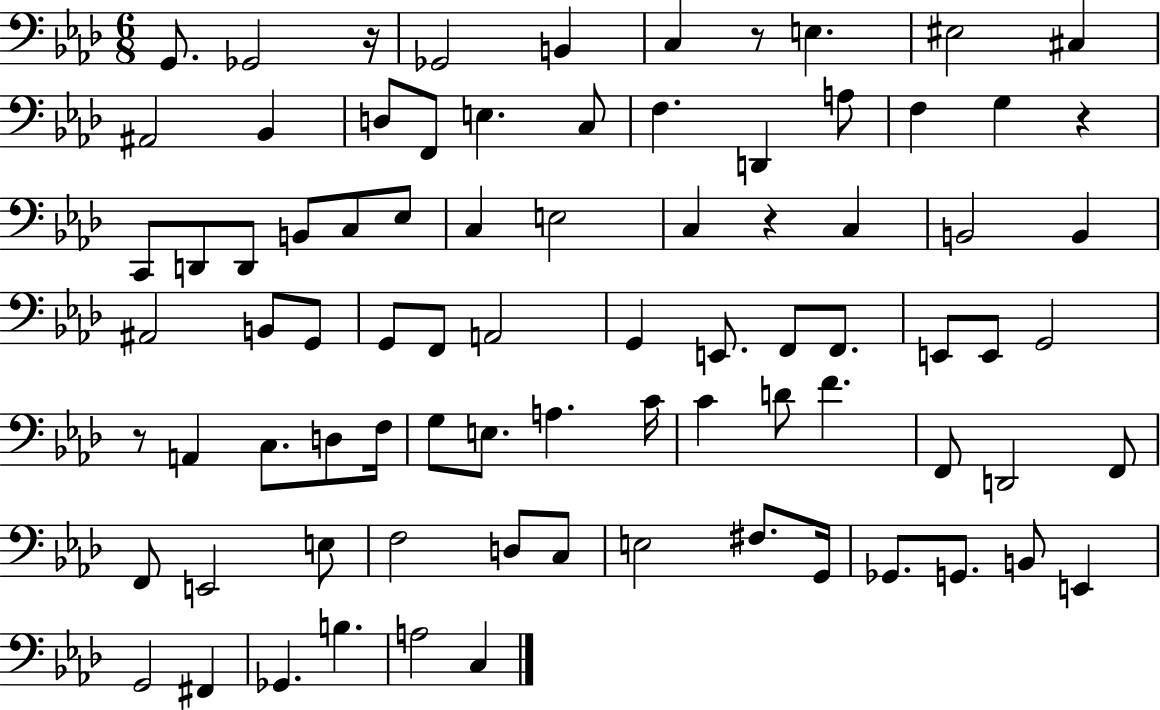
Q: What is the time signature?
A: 6/8